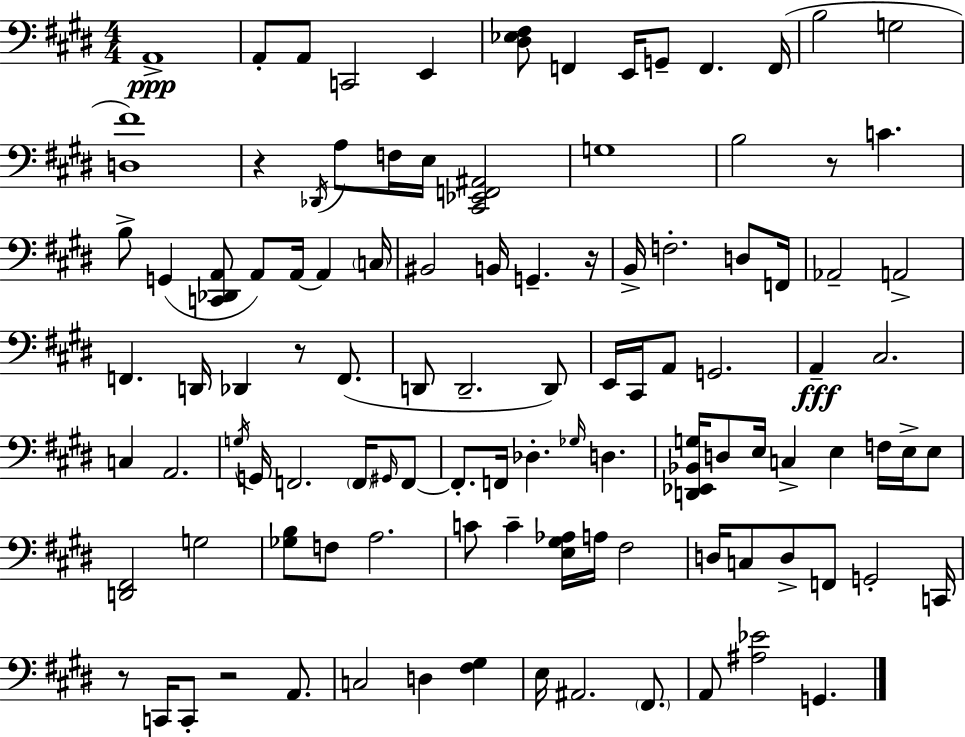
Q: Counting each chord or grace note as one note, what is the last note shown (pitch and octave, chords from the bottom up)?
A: G2